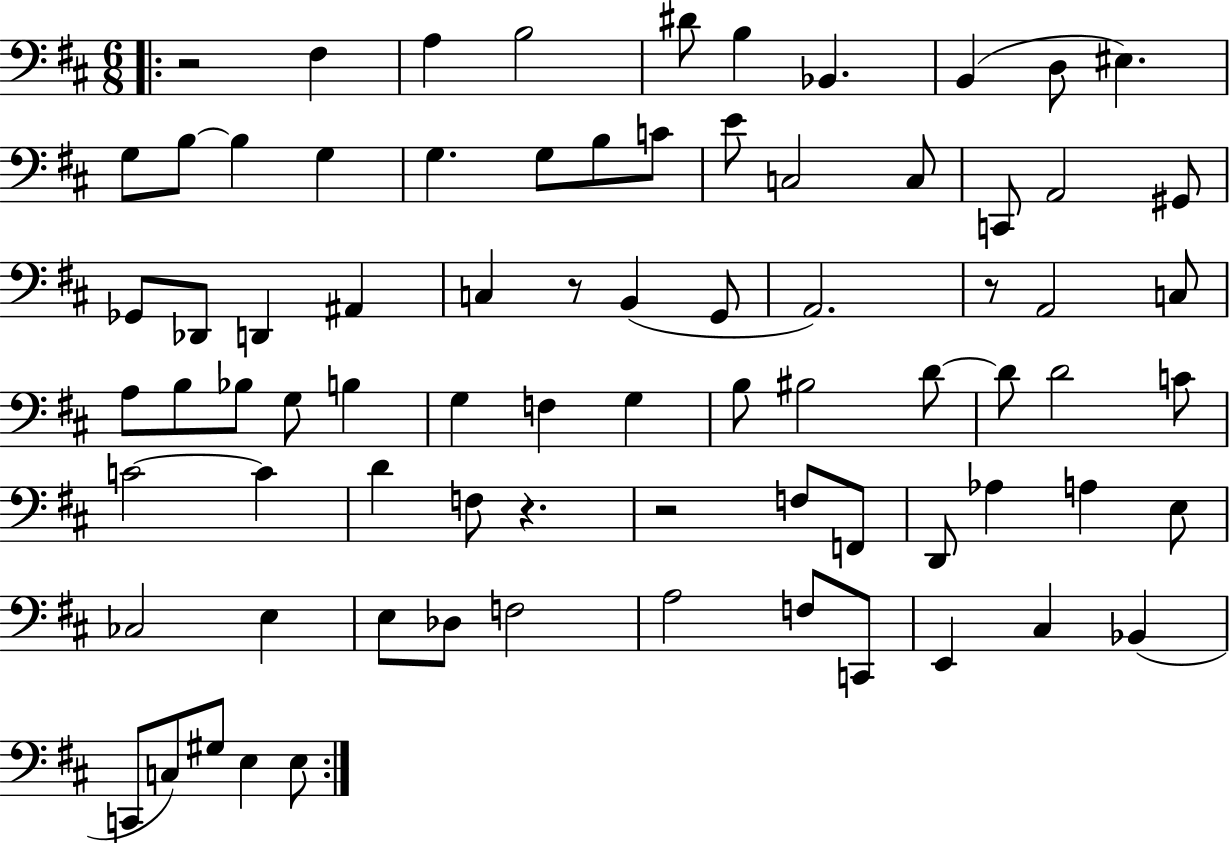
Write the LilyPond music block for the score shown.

{
  \clef bass
  \numericTimeSignature
  \time 6/8
  \key d \major
  \repeat volta 2 { \bar ".|:" r2 fis4 | a4 b2 | dis'8 b4 bes,4. | b,4( d8 eis4.) | \break g8 b8~ b4 g4 | g4. g8 b8 c'8 | e'8 c2 c8 | c,8 a,2 gis,8 | \break ges,8 des,8 d,4 ais,4 | c4 r8 b,4( g,8 | a,2.) | r8 a,2 c8 | \break a8 b8 bes8 g8 b4 | g4 f4 g4 | b8 bis2 d'8~ | d'8 d'2 c'8 | \break c'2~ c'4 | d'4 f8 r4. | r2 f8 f,8 | d,8 aes4 a4 e8 | \break ces2 e4 | e8 des8 f2 | a2 f8 c,8 | e,4 cis4 bes,4( | \break c,8 c8) gis8 e4 e8 | }
}